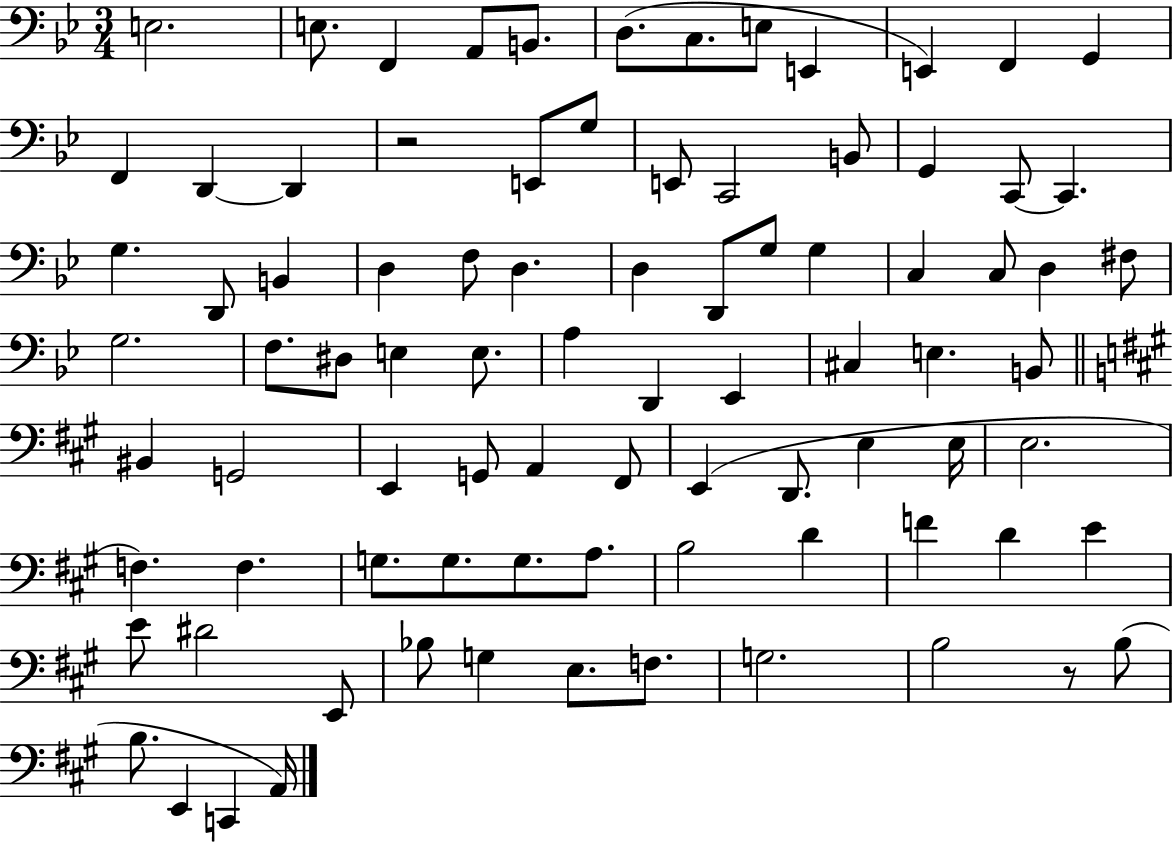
E3/h. E3/e. F2/q A2/e B2/e. D3/e. C3/e. E3/e E2/q E2/q F2/q G2/q F2/q D2/q D2/q R/h E2/e G3/e E2/e C2/h B2/e G2/q C2/e C2/q. G3/q. D2/e B2/q D3/q F3/e D3/q. D3/q D2/e G3/e G3/q C3/q C3/e D3/q F#3/e G3/h. F3/e. D#3/e E3/q E3/e. A3/q D2/q Eb2/q C#3/q E3/q. B2/e B#2/q G2/h E2/q G2/e A2/q F#2/e E2/q D2/e. E3/q E3/s E3/h. F3/q. F3/q. G3/e. G3/e. G3/e. A3/e. B3/h D4/q F4/q D4/q E4/q E4/e D#4/h E2/e Bb3/e G3/q E3/e. F3/e. G3/h. B3/h R/e B3/e B3/e. E2/q C2/q A2/s